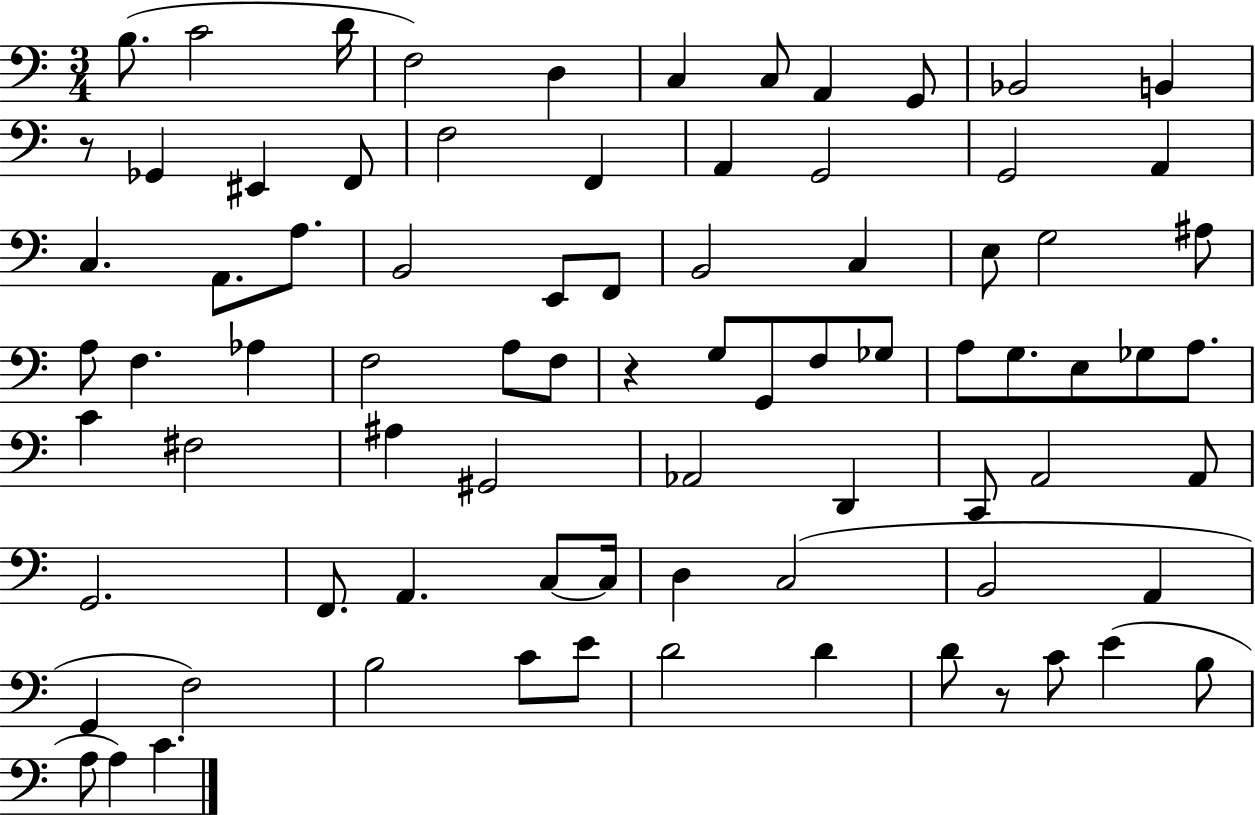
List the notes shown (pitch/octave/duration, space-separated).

B3/e. C4/h D4/s F3/h D3/q C3/q C3/e A2/q G2/e Bb2/h B2/q R/e Gb2/q E#2/q F2/e F3/h F2/q A2/q G2/h G2/h A2/q C3/q. A2/e. A3/e. B2/h E2/e F2/e B2/h C3/q E3/e G3/h A#3/e A3/e F3/q. Ab3/q F3/h A3/e F3/e R/q G3/e G2/e F3/e Gb3/e A3/e G3/e. E3/e Gb3/e A3/e. C4/q F#3/h A#3/q G#2/h Ab2/h D2/q C2/e A2/h A2/e G2/h. F2/e. A2/q. C3/e C3/s D3/q C3/h B2/h A2/q G2/q F3/h B3/h C4/e E4/e D4/h D4/q D4/e R/e C4/e E4/q B3/e A3/e A3/q C4/q.